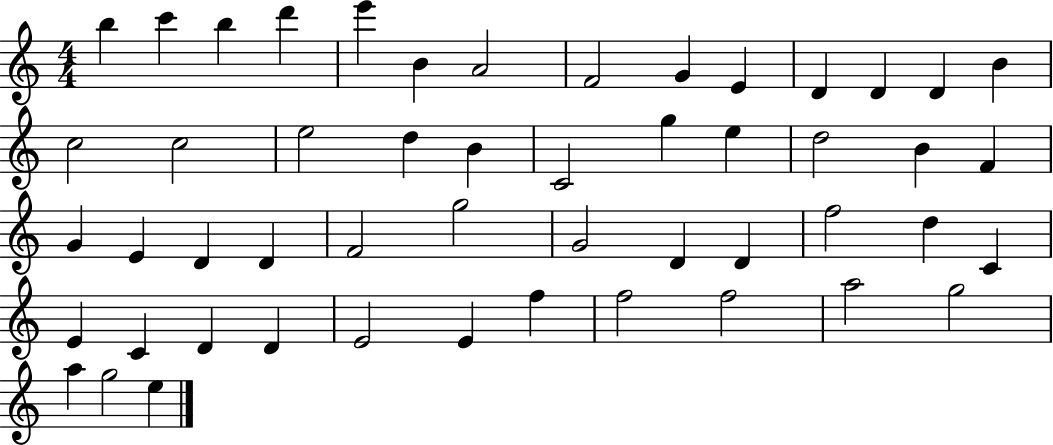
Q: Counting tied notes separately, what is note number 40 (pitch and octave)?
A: D4